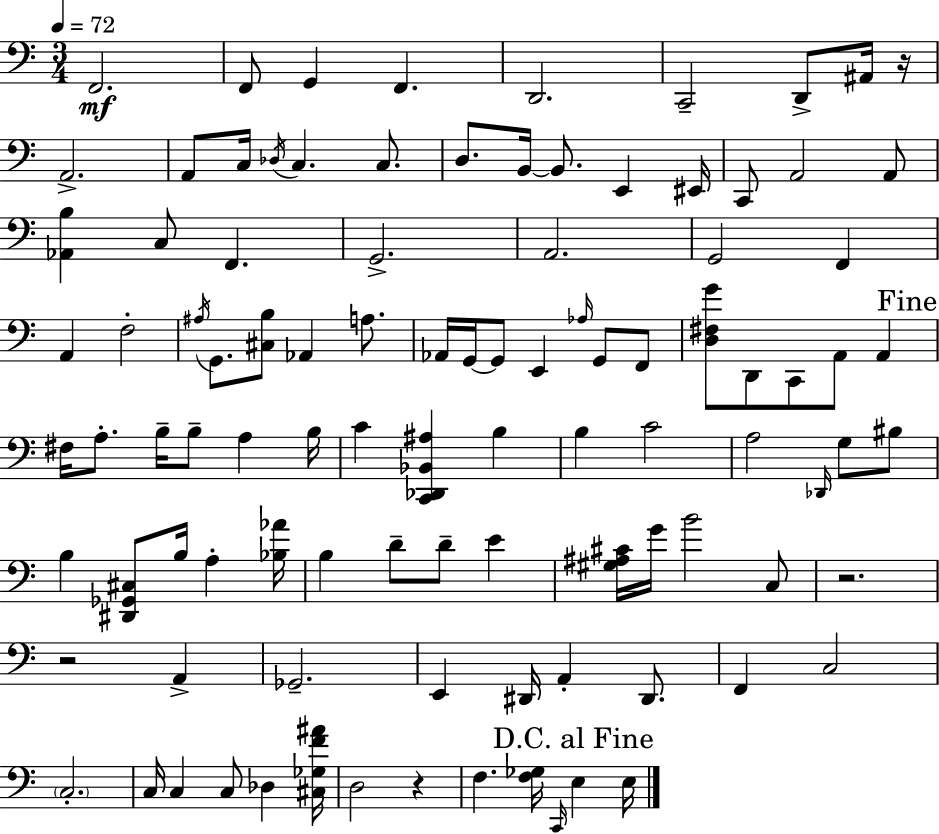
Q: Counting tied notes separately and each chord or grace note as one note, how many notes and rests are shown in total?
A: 100